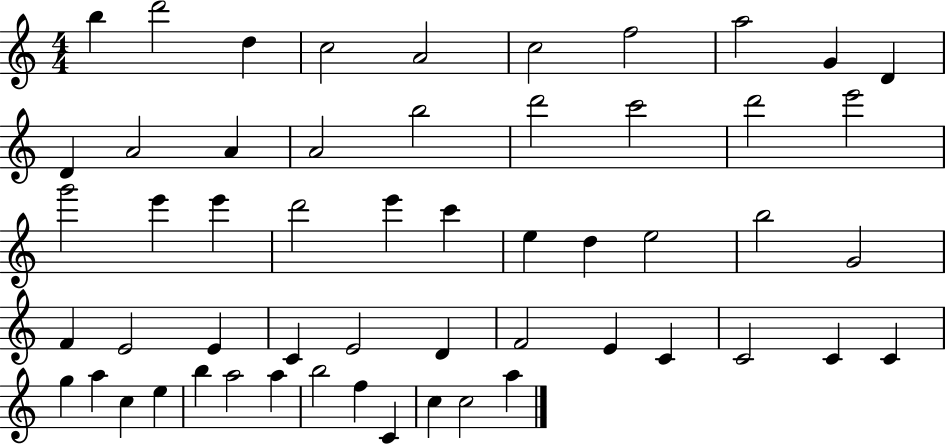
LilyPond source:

{
  \clef treble
  \numericTimeSignature
  \time 4/4
  \key c \major
  b''4 d'''2 d''4 | c''2 a'2 | c''2 f''2 | a''2 g'4 d'4 | \break d'4 a'2 a'4 | a'2 b''2 | d'''2 c'''2 | d'''2 e'''2 | \break g'''2 e'''4 e'''4 | d'''2 e'''4 c'''4 | e''4 d''4 e''2 | b''2 g'2 | \break f'4 e'2 e'4 | c'4 e'2 d'4 | f'2 e'4 c'4 | c'2 c'4 c'4 | \break g''4 a''4 c''4 e''4 | b''4 a''2 a''4 | b''2 f''4 c'4 | c''4 c''2 a''4 | \break \bar "|."
}